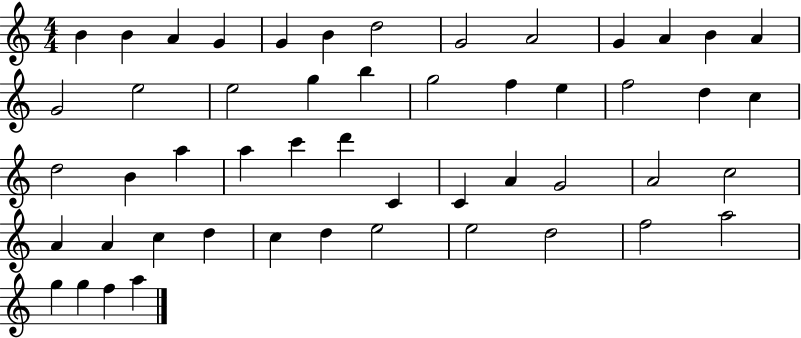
B4/q B4/q A4/q G4/q G4/q B4/q D5/h G4/h A4/h G4/q A4/q B4/q A4/q G4/h E5/h E5/h G5/q B5/q G5/h F5/q E5/q F5/h D5/q C5/q D5/h B4/q A5/q A5/q C6/q D6/q C4/q C4/q A4/q G4/h A4/h C5/h A4/q A4/q C5/q D5/q C5/q D5/q E5/h E5/h D5/h F5/h A5/h G5/q G5/q F5/q A5/q